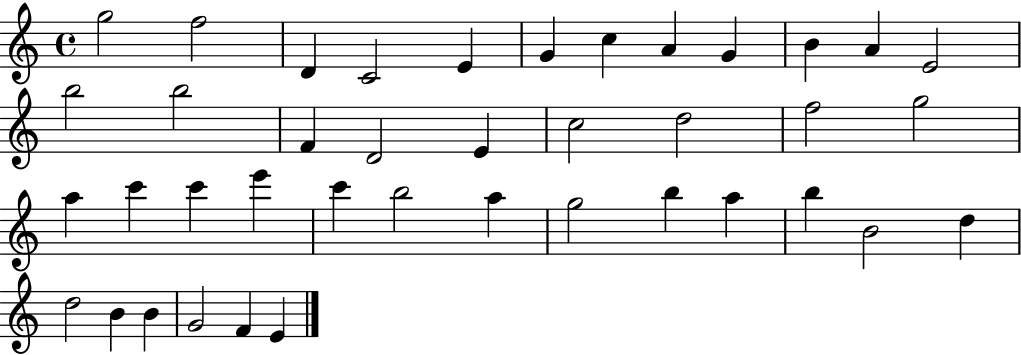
G5/h F5/h D4/q C4/h E4/q G4/q C5/q A4/q G4/q B4/q A4/q E4/h B5/h B5/h F4/q D4/h E4/q C5/h D5/h F5/h G5/h A5/q C6/q C6/q E6/q C6/q B5/h A5/q G5/h B5/q A5/q B5/q B4/h D5/q D5/h B4/q B4/q G4/h F4/q E4/q